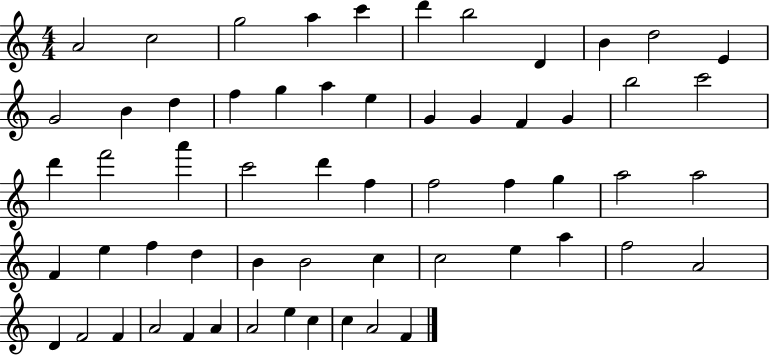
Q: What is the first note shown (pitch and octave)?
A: A4